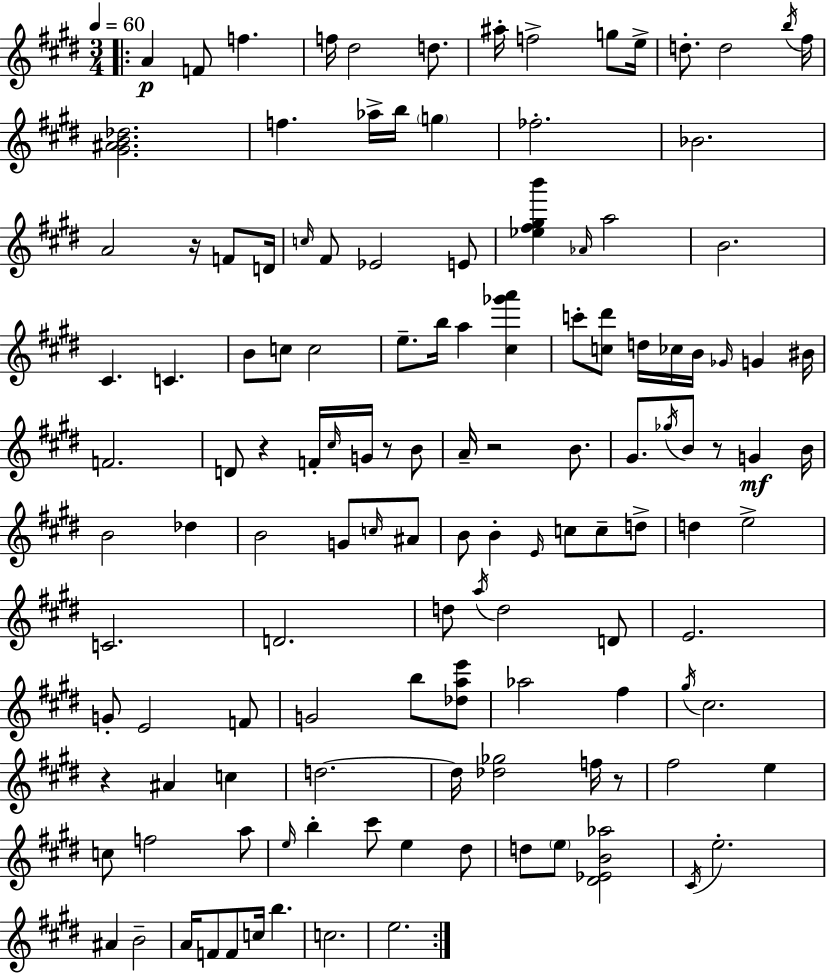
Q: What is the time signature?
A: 3/4